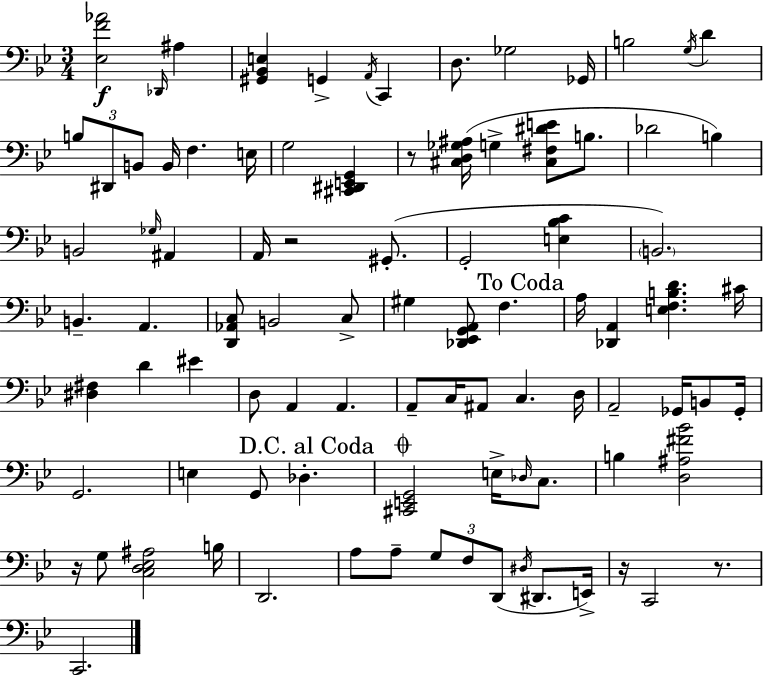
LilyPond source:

{
  \clef bass
  \numericTimeSignature
  \time 3/4
  \key g \minor
  <ees f' aes'>2\f \grace { des,16 } ais4 | <gis, bes, e>4 g,4-> \acciaccatura { a,16 } c,4 | d8. ges2 ges,16 | b2 \acciaccatura { g16 } d'4 | \break \tuplet 3/2 { b8 dis,8 b,8 } b,16 f4. e16 | g2 <cis, dis, e, g,>4 | r8 <cis d ges ais>16( g4-> <cis fis dis' e'>8 b8. | des'2 b4) | \break b,2 \grace { ges16 } ais,4 | a,16 r2 gis,8.-.( | g,2-. <e bes c'>4 | \parenthesize b,2.) | \break b,4.-- a,4. | <d, aes, c>8 b,2 c8-> | gis4 <des, ees, g, a,>8 f4. | \once \override Score.RehearsalMark.break-visibility = #begin-of-line-invisible \once \override Score.RehearsalMark.self-alignment-X = #RIGHT \mark "To Coda" a16 <des, a,>4 <e f b d'>4. cis'16 | \break <dis fis>4 d'4 eis'4 | d8 a,4 a,4. | a,8-- c16 ais,8 c4. d16 | a,2-- ges,16 b,8 ges,16-. | \break g,2. | e4 g,8 des4.-. | \once \override Score.RehearsalMark.break-visibility = #begin-of-line-invisible \once \override Score.RehearsalMark.self-alignment-X = #RIGHT \mark "D.C. al Coda" <>^\markup { \musicglyph "scripts.coda" } <cis, e, g,>2 e16-> \grace { des16 } c8. | b4 <d ais fis' bes'>2 | \break r16 g8 <c d ees ais>2 b16 | d,2. | a8 a8-- \tuplet 3/2 { g8 f8 d,8( } \acciaccatura { dis16 } dis,8. e,16->) | r16 c,2 r8. | \break c,2. | \bar "|."
}